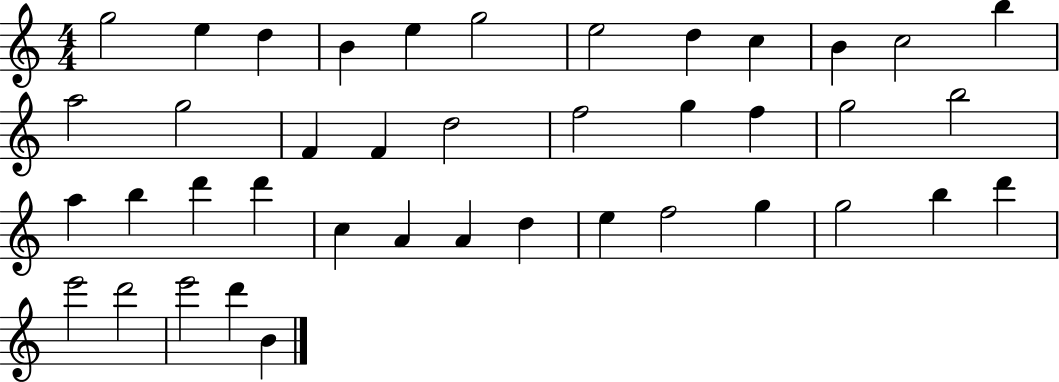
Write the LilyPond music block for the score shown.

{
  \clef treble
  \numericTimeSignature
  \time 4/4
  \key c \major
  g''2 e''4 d''4 | b'4 e''4 g''2 | e''2 d''4 c''4 | b'4 c''2 b''4 | \break a''2 g''2 | f'4 f'4 d''2 | f''2 g''4 f''4 | g''2 b''2 | \break a''4 b''4 d'''4 d'''4 | c''4 a'4 a'4 d''4 | e''4 f''2 g''4 | g''2 b''4 d'''4 | \break e'''2 d'''2 | e'''2 d'''4 b'4 | \bar "|."
}